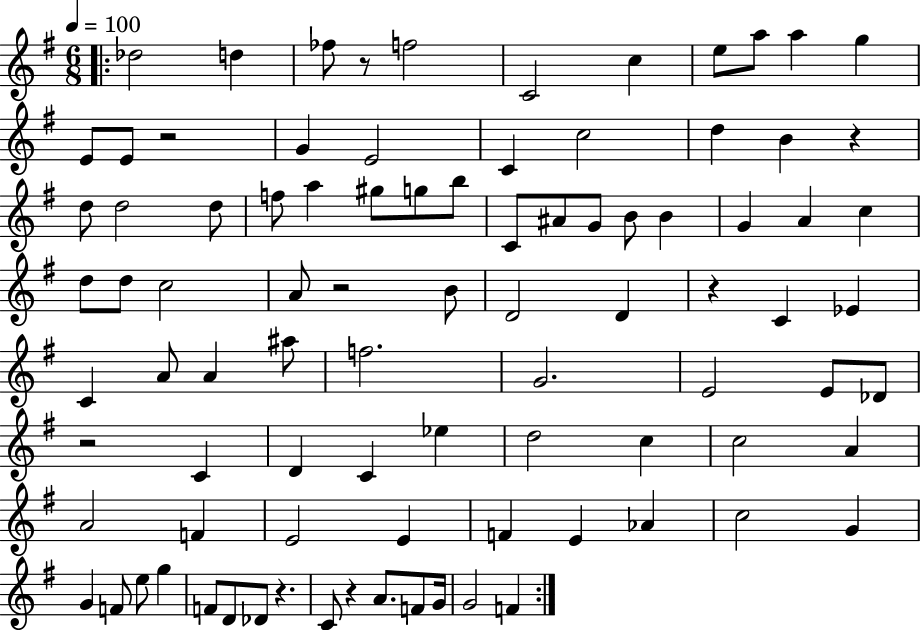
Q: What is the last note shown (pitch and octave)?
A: F4